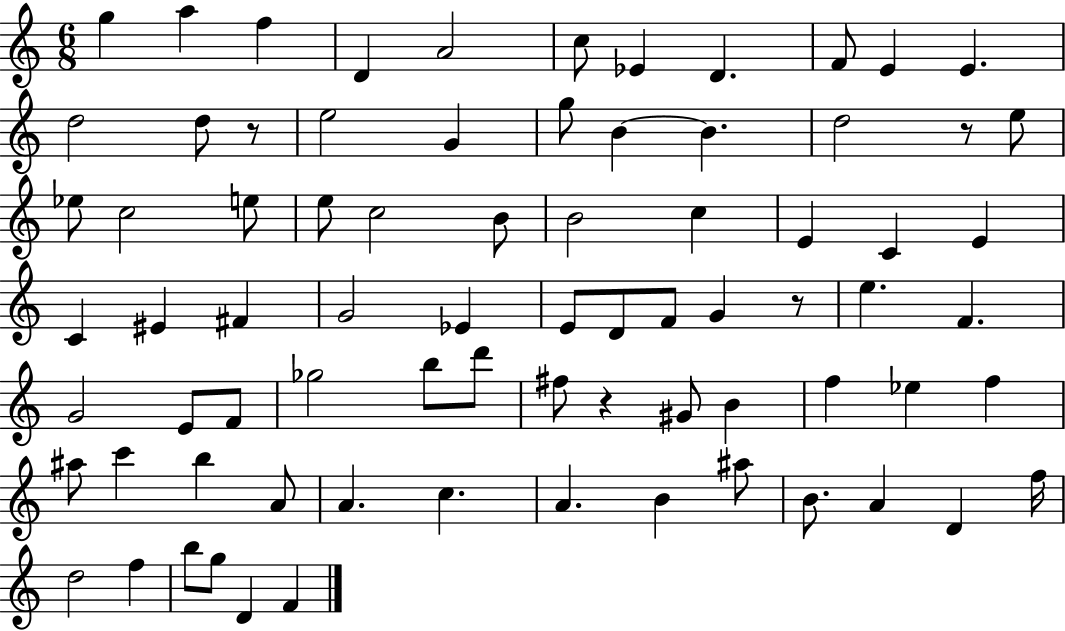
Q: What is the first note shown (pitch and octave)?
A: G5